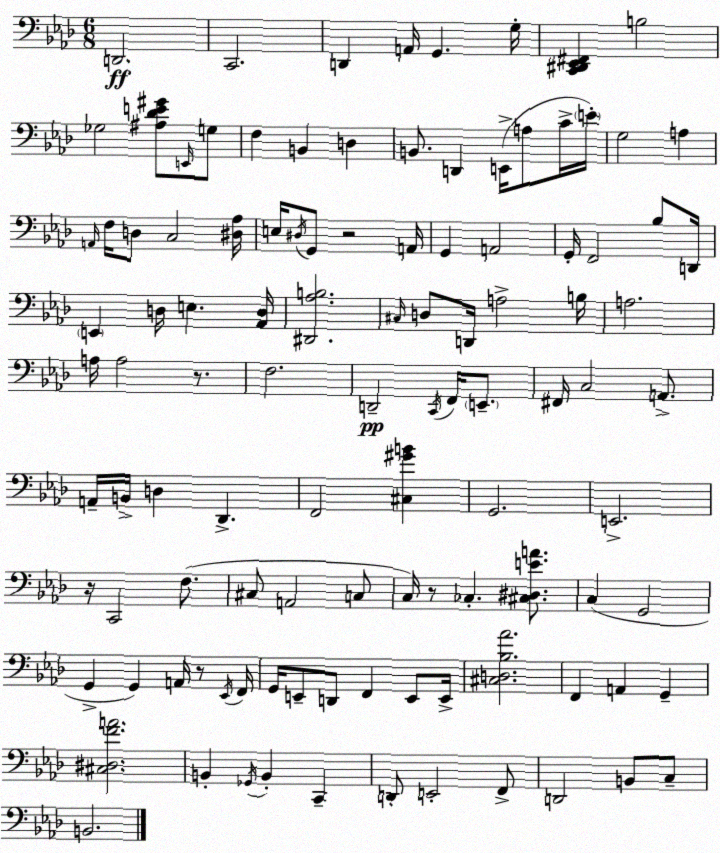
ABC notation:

X:1
T:
M:6/8
L:1/8
K:Fm clef=bass
!ff!=D,,6 | C,,6 | =D,,2 =A,,/2 G,,3 .G,/2 | [C,,^D,,E,,^F,,]2 =B,4 |
_G,4 [^A,D=E^G] {=E,,/2} =G, | F,2 =B,,2 =D,2 | =B,,3/2 =D,,2 (!accent!=E,,/2 =A, !accent!C/2 .=E/2) | G,4 =A,2 |
{=A,,/2} F,/2 =D, C,4 [^D,_A,]/2 | =E,/2 {/^D,/2} G,, z4 =A,,/2 | G,,2 =A,,4 | .G,,/2 F,,4 B, =D,,/2 |
=E,,2 =D,/2 =E,3 [A,,=D,]/2 | [^D,,A,=B,]6 | {^C,/2} =D, =D,,/2 !accent!=A,4 =B,/2 | =A,6 |
=A,/2 =A,4 z3/2 | F,6 | !pp!!tenuto!=D,,4 {/C,,/2} F,,/2 !tenuto!=E,,3/2 | ^F,,/2 C,4 !accent!=A,,3/2 |
!tenuto!=A,,/2 !accent!=B,,/2 =D,2 !accent!_D,,3 | F,,4 [^C,^G=B]2 | G,,6 | !accent!=E,,6 |
z/2 C,,4 (F,3/2 | ^C, =A,,4 =C, | C,/2) z ._C,3 [^C,^D,=E=A]3/2 | (C,2 G,,4 |
!accent!G,,2 G,,2) =A,,/2 z {/E,,/2} F,,/2 | G,,/2 !tenuto!=E,, =D,, F,,2 =E,, !accent!=E,,/2 | [^C,=D,B,A]6 | F,,2 =A,,2 !tenuto!G,,2 |
[^C,^D,F=A]6 | .=B,,2 {/_G,,/2} .=B,,2 !tenuto!C,,2 | .=D,, .=E,,4 !accent!F,, | =D,,4 =B,, !tenuto!C, |
=B,,6 |]